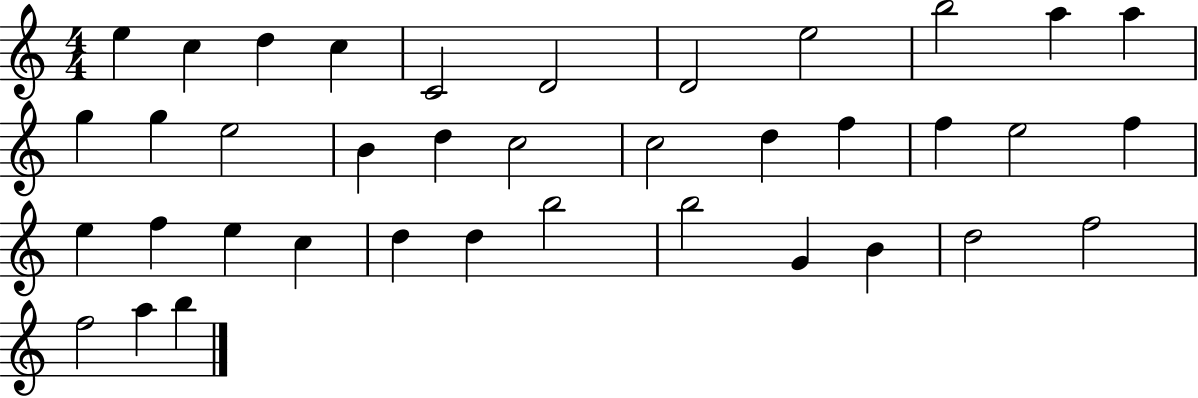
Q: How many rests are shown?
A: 0